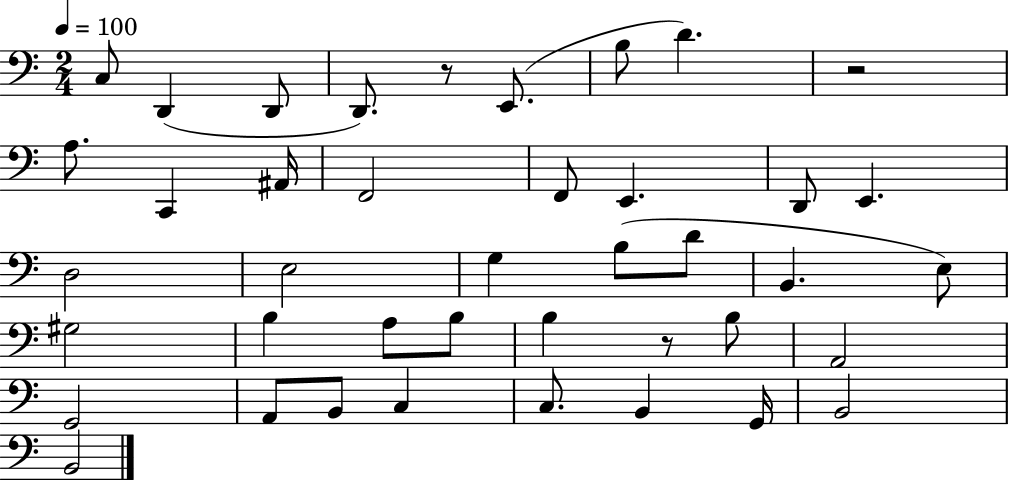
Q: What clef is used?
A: bass